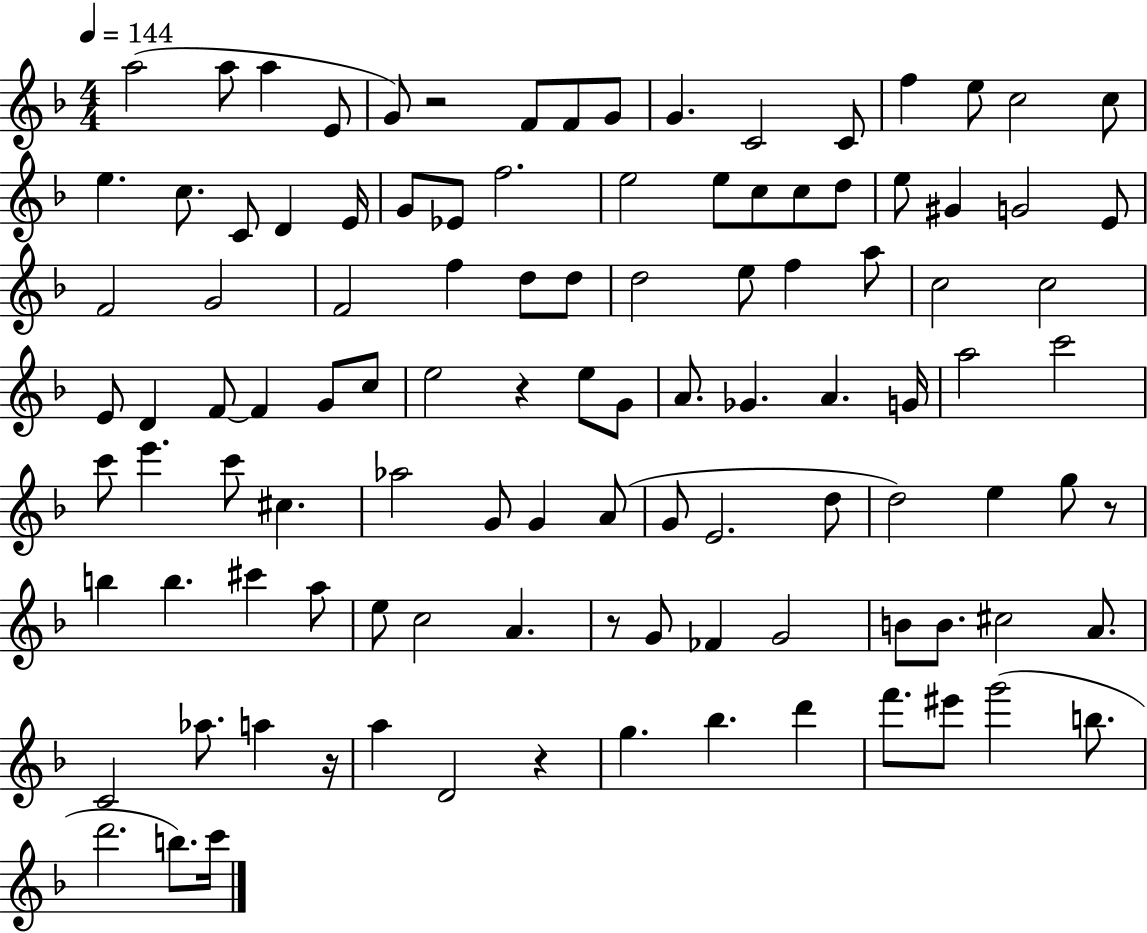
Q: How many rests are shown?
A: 6